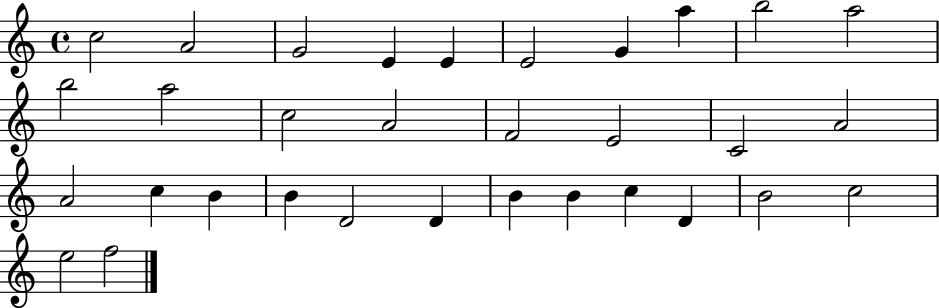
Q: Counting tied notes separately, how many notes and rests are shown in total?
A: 32